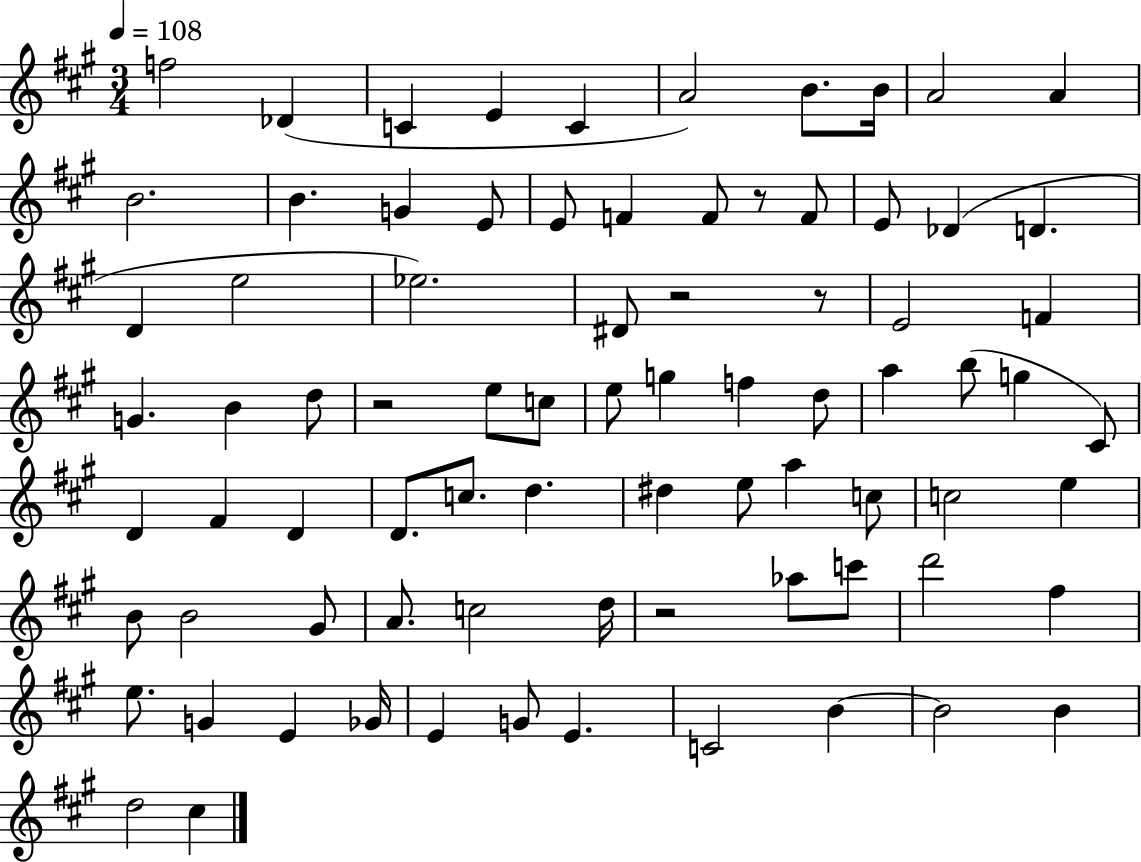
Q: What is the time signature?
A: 3/4